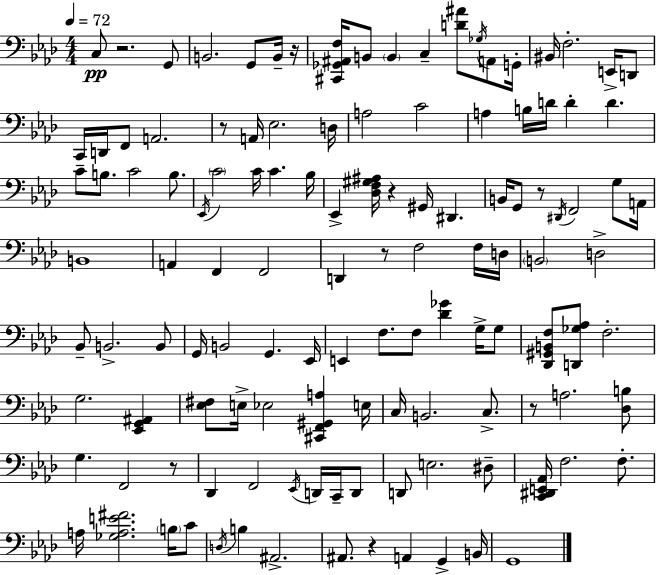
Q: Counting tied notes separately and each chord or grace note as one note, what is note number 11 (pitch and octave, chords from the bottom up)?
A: Gb3